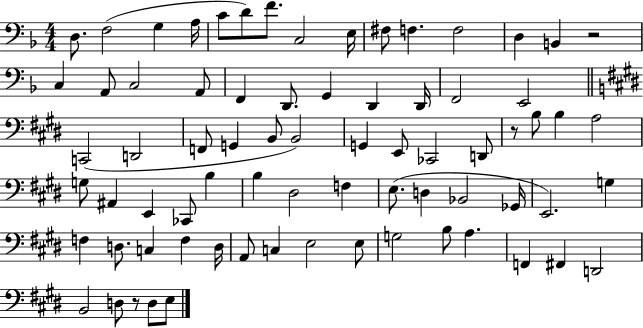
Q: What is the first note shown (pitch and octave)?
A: D3